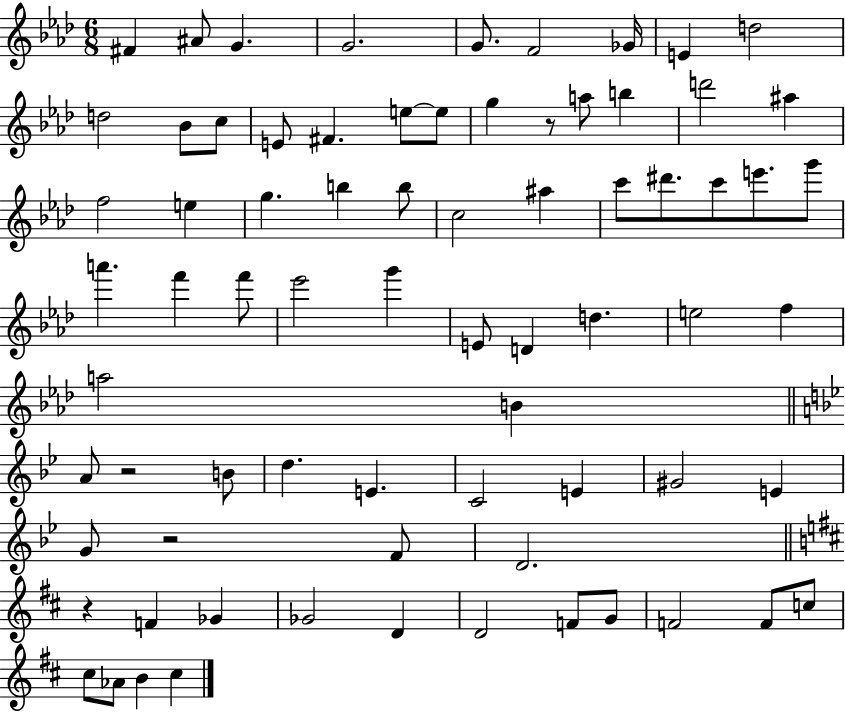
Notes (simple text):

F#4/q A#4/e G4/q. G4/h. G4/e. F4/h Gb4/s E4/q D5/h D5/h Bb4/e C5/e E4/e F#4/q. E5/e E5/e G5/q R/e A5/e B5/q D6/h A#5/q F5/h E5/q G5/q. B5/q B5/e C5/h A#5/q C6/e D#6/e. C6/e E6/e. G6/e A6/q. F6/q F6/e Eb6/h G6/q E4/e D4/q D5/q. E5/h F5/q A5/h B4/q A4/e R/h B4/e D5/q. E4/q. C4/h E4/q G#4/h E4/q G4/e R/h F4/e D4/h. R/q F4/q Gb4/q Gb4/h D4/q D4/h F4/e G4/e F4/h F4/e C5/e C#5/e Ab4/e B4/q C#5/q